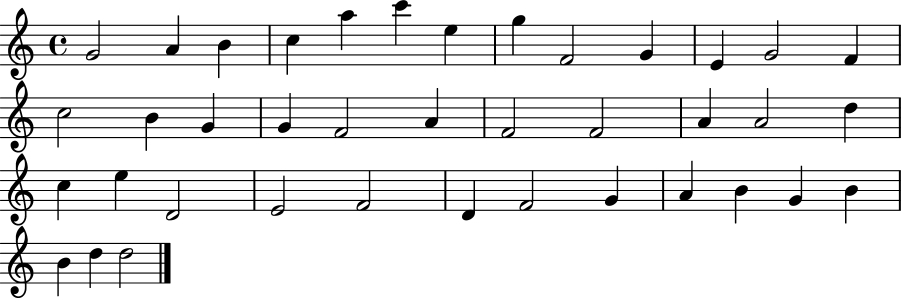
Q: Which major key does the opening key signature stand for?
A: C major